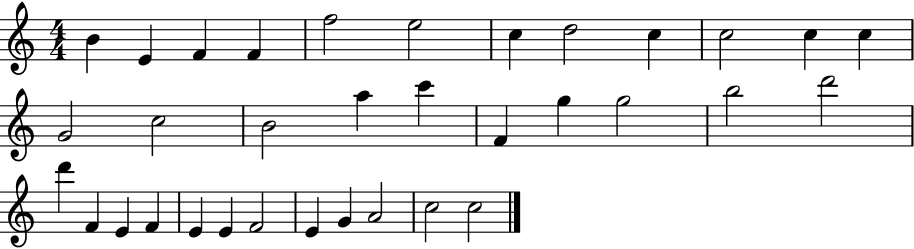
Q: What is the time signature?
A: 4/4